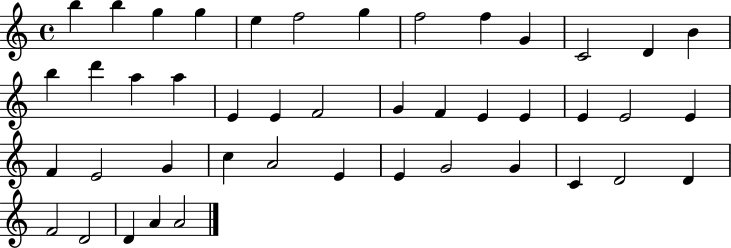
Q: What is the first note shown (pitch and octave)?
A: B5